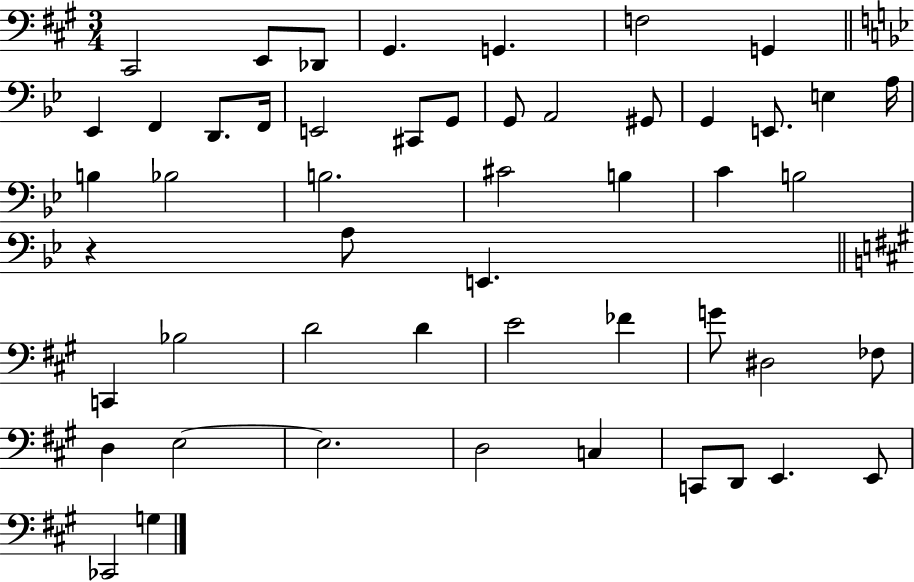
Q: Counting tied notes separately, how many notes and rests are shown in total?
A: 51